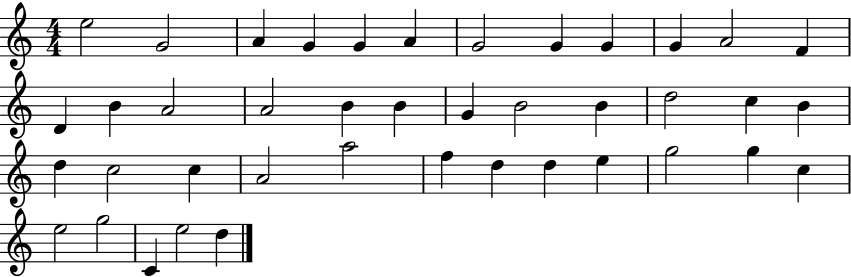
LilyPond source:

{
  \clef treble
  \numericTimeSignature
  \time 4/4
  \key c \major
  e''2 g'2 | a'4 g'4 g'4 a'4 | g'2 g'4 g'4 | g'4 a'2 f'4 | \break d'4 b'4 a'2 | a'2 b'4 b'4 | g'4 b'2 b'4 | d''2 c''4 b'4 | \break d''4 c''2 c''4 | a'2 a''2 | f''4 d''4 d''4 e''4 | g''2 g''4 c''4 | \break e''2 g''2 | c'4 e''2 d''4 | \bar "|."
}